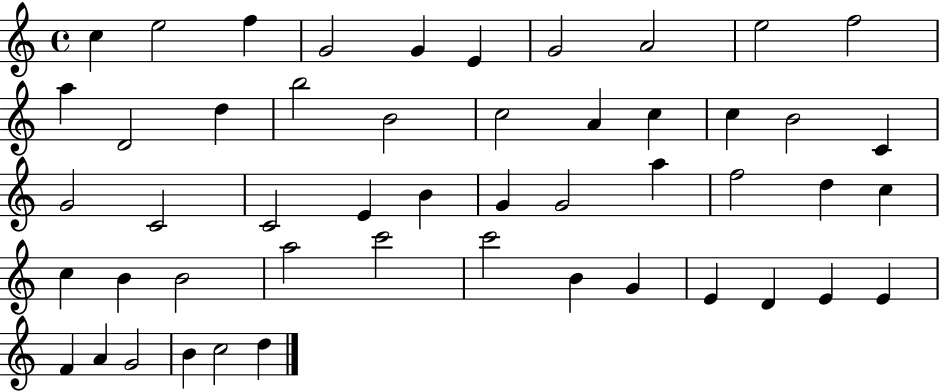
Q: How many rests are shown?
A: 0